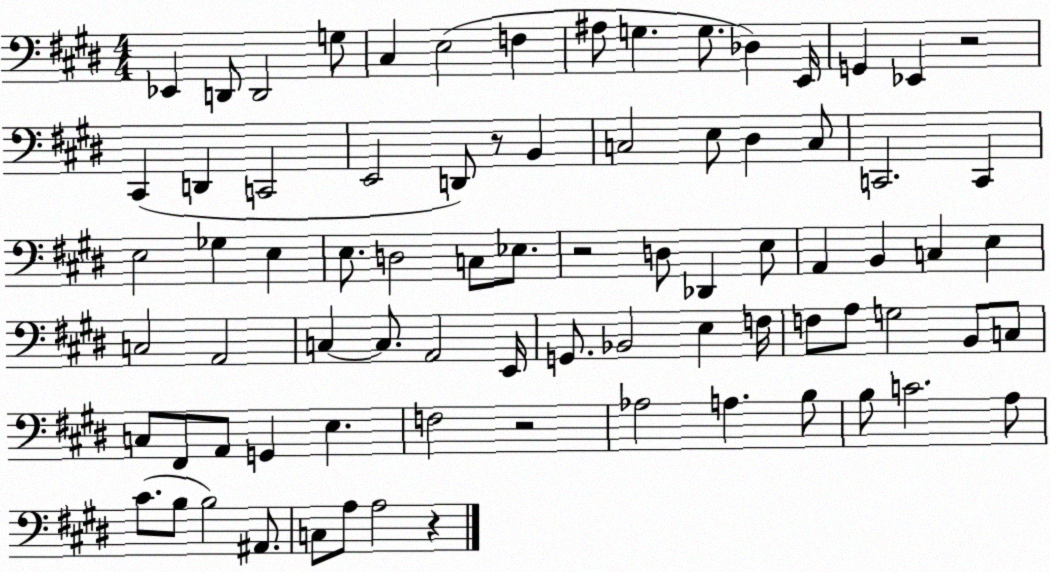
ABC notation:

X:1
T:
M:4/4
L:1/8
K:E clef=bass
_E,,2 =D,, =D,,4 =G, | C,2 (E,4 =F,2 | ^A, =G,3 =G,3/2 _D,2) E,,/2 | =G,,2 _E,,2 z4 |
(C,,2 =D,,2 =C,,4 | E,,4 =D,,) z B,,2 | =C,4 E, D,2 =C, | =C,,6 =C,,2 |
E,4 _G,2 E,2 | E,3/2 =D,4 =C, _E,3/2 | z4 =D, _D,,2 E, | A,,2 B,,2 =C,2 E,2 |
=C,4 A,,4 | =C,2- =C,3/2 A,,4 E,,/2 | =G,,3/2 _B,,4 E,2 =F,/2 | =F, A, =G,4 B,, =C, |
=C, F,, A,, =G,,2 E,3 | =F,4 z4 | _A,4 =A,3 B, | B, =C6 A, |
(C3/2 B, B,4) ^A,,3/2 | =C, A, A,4 z2 |]